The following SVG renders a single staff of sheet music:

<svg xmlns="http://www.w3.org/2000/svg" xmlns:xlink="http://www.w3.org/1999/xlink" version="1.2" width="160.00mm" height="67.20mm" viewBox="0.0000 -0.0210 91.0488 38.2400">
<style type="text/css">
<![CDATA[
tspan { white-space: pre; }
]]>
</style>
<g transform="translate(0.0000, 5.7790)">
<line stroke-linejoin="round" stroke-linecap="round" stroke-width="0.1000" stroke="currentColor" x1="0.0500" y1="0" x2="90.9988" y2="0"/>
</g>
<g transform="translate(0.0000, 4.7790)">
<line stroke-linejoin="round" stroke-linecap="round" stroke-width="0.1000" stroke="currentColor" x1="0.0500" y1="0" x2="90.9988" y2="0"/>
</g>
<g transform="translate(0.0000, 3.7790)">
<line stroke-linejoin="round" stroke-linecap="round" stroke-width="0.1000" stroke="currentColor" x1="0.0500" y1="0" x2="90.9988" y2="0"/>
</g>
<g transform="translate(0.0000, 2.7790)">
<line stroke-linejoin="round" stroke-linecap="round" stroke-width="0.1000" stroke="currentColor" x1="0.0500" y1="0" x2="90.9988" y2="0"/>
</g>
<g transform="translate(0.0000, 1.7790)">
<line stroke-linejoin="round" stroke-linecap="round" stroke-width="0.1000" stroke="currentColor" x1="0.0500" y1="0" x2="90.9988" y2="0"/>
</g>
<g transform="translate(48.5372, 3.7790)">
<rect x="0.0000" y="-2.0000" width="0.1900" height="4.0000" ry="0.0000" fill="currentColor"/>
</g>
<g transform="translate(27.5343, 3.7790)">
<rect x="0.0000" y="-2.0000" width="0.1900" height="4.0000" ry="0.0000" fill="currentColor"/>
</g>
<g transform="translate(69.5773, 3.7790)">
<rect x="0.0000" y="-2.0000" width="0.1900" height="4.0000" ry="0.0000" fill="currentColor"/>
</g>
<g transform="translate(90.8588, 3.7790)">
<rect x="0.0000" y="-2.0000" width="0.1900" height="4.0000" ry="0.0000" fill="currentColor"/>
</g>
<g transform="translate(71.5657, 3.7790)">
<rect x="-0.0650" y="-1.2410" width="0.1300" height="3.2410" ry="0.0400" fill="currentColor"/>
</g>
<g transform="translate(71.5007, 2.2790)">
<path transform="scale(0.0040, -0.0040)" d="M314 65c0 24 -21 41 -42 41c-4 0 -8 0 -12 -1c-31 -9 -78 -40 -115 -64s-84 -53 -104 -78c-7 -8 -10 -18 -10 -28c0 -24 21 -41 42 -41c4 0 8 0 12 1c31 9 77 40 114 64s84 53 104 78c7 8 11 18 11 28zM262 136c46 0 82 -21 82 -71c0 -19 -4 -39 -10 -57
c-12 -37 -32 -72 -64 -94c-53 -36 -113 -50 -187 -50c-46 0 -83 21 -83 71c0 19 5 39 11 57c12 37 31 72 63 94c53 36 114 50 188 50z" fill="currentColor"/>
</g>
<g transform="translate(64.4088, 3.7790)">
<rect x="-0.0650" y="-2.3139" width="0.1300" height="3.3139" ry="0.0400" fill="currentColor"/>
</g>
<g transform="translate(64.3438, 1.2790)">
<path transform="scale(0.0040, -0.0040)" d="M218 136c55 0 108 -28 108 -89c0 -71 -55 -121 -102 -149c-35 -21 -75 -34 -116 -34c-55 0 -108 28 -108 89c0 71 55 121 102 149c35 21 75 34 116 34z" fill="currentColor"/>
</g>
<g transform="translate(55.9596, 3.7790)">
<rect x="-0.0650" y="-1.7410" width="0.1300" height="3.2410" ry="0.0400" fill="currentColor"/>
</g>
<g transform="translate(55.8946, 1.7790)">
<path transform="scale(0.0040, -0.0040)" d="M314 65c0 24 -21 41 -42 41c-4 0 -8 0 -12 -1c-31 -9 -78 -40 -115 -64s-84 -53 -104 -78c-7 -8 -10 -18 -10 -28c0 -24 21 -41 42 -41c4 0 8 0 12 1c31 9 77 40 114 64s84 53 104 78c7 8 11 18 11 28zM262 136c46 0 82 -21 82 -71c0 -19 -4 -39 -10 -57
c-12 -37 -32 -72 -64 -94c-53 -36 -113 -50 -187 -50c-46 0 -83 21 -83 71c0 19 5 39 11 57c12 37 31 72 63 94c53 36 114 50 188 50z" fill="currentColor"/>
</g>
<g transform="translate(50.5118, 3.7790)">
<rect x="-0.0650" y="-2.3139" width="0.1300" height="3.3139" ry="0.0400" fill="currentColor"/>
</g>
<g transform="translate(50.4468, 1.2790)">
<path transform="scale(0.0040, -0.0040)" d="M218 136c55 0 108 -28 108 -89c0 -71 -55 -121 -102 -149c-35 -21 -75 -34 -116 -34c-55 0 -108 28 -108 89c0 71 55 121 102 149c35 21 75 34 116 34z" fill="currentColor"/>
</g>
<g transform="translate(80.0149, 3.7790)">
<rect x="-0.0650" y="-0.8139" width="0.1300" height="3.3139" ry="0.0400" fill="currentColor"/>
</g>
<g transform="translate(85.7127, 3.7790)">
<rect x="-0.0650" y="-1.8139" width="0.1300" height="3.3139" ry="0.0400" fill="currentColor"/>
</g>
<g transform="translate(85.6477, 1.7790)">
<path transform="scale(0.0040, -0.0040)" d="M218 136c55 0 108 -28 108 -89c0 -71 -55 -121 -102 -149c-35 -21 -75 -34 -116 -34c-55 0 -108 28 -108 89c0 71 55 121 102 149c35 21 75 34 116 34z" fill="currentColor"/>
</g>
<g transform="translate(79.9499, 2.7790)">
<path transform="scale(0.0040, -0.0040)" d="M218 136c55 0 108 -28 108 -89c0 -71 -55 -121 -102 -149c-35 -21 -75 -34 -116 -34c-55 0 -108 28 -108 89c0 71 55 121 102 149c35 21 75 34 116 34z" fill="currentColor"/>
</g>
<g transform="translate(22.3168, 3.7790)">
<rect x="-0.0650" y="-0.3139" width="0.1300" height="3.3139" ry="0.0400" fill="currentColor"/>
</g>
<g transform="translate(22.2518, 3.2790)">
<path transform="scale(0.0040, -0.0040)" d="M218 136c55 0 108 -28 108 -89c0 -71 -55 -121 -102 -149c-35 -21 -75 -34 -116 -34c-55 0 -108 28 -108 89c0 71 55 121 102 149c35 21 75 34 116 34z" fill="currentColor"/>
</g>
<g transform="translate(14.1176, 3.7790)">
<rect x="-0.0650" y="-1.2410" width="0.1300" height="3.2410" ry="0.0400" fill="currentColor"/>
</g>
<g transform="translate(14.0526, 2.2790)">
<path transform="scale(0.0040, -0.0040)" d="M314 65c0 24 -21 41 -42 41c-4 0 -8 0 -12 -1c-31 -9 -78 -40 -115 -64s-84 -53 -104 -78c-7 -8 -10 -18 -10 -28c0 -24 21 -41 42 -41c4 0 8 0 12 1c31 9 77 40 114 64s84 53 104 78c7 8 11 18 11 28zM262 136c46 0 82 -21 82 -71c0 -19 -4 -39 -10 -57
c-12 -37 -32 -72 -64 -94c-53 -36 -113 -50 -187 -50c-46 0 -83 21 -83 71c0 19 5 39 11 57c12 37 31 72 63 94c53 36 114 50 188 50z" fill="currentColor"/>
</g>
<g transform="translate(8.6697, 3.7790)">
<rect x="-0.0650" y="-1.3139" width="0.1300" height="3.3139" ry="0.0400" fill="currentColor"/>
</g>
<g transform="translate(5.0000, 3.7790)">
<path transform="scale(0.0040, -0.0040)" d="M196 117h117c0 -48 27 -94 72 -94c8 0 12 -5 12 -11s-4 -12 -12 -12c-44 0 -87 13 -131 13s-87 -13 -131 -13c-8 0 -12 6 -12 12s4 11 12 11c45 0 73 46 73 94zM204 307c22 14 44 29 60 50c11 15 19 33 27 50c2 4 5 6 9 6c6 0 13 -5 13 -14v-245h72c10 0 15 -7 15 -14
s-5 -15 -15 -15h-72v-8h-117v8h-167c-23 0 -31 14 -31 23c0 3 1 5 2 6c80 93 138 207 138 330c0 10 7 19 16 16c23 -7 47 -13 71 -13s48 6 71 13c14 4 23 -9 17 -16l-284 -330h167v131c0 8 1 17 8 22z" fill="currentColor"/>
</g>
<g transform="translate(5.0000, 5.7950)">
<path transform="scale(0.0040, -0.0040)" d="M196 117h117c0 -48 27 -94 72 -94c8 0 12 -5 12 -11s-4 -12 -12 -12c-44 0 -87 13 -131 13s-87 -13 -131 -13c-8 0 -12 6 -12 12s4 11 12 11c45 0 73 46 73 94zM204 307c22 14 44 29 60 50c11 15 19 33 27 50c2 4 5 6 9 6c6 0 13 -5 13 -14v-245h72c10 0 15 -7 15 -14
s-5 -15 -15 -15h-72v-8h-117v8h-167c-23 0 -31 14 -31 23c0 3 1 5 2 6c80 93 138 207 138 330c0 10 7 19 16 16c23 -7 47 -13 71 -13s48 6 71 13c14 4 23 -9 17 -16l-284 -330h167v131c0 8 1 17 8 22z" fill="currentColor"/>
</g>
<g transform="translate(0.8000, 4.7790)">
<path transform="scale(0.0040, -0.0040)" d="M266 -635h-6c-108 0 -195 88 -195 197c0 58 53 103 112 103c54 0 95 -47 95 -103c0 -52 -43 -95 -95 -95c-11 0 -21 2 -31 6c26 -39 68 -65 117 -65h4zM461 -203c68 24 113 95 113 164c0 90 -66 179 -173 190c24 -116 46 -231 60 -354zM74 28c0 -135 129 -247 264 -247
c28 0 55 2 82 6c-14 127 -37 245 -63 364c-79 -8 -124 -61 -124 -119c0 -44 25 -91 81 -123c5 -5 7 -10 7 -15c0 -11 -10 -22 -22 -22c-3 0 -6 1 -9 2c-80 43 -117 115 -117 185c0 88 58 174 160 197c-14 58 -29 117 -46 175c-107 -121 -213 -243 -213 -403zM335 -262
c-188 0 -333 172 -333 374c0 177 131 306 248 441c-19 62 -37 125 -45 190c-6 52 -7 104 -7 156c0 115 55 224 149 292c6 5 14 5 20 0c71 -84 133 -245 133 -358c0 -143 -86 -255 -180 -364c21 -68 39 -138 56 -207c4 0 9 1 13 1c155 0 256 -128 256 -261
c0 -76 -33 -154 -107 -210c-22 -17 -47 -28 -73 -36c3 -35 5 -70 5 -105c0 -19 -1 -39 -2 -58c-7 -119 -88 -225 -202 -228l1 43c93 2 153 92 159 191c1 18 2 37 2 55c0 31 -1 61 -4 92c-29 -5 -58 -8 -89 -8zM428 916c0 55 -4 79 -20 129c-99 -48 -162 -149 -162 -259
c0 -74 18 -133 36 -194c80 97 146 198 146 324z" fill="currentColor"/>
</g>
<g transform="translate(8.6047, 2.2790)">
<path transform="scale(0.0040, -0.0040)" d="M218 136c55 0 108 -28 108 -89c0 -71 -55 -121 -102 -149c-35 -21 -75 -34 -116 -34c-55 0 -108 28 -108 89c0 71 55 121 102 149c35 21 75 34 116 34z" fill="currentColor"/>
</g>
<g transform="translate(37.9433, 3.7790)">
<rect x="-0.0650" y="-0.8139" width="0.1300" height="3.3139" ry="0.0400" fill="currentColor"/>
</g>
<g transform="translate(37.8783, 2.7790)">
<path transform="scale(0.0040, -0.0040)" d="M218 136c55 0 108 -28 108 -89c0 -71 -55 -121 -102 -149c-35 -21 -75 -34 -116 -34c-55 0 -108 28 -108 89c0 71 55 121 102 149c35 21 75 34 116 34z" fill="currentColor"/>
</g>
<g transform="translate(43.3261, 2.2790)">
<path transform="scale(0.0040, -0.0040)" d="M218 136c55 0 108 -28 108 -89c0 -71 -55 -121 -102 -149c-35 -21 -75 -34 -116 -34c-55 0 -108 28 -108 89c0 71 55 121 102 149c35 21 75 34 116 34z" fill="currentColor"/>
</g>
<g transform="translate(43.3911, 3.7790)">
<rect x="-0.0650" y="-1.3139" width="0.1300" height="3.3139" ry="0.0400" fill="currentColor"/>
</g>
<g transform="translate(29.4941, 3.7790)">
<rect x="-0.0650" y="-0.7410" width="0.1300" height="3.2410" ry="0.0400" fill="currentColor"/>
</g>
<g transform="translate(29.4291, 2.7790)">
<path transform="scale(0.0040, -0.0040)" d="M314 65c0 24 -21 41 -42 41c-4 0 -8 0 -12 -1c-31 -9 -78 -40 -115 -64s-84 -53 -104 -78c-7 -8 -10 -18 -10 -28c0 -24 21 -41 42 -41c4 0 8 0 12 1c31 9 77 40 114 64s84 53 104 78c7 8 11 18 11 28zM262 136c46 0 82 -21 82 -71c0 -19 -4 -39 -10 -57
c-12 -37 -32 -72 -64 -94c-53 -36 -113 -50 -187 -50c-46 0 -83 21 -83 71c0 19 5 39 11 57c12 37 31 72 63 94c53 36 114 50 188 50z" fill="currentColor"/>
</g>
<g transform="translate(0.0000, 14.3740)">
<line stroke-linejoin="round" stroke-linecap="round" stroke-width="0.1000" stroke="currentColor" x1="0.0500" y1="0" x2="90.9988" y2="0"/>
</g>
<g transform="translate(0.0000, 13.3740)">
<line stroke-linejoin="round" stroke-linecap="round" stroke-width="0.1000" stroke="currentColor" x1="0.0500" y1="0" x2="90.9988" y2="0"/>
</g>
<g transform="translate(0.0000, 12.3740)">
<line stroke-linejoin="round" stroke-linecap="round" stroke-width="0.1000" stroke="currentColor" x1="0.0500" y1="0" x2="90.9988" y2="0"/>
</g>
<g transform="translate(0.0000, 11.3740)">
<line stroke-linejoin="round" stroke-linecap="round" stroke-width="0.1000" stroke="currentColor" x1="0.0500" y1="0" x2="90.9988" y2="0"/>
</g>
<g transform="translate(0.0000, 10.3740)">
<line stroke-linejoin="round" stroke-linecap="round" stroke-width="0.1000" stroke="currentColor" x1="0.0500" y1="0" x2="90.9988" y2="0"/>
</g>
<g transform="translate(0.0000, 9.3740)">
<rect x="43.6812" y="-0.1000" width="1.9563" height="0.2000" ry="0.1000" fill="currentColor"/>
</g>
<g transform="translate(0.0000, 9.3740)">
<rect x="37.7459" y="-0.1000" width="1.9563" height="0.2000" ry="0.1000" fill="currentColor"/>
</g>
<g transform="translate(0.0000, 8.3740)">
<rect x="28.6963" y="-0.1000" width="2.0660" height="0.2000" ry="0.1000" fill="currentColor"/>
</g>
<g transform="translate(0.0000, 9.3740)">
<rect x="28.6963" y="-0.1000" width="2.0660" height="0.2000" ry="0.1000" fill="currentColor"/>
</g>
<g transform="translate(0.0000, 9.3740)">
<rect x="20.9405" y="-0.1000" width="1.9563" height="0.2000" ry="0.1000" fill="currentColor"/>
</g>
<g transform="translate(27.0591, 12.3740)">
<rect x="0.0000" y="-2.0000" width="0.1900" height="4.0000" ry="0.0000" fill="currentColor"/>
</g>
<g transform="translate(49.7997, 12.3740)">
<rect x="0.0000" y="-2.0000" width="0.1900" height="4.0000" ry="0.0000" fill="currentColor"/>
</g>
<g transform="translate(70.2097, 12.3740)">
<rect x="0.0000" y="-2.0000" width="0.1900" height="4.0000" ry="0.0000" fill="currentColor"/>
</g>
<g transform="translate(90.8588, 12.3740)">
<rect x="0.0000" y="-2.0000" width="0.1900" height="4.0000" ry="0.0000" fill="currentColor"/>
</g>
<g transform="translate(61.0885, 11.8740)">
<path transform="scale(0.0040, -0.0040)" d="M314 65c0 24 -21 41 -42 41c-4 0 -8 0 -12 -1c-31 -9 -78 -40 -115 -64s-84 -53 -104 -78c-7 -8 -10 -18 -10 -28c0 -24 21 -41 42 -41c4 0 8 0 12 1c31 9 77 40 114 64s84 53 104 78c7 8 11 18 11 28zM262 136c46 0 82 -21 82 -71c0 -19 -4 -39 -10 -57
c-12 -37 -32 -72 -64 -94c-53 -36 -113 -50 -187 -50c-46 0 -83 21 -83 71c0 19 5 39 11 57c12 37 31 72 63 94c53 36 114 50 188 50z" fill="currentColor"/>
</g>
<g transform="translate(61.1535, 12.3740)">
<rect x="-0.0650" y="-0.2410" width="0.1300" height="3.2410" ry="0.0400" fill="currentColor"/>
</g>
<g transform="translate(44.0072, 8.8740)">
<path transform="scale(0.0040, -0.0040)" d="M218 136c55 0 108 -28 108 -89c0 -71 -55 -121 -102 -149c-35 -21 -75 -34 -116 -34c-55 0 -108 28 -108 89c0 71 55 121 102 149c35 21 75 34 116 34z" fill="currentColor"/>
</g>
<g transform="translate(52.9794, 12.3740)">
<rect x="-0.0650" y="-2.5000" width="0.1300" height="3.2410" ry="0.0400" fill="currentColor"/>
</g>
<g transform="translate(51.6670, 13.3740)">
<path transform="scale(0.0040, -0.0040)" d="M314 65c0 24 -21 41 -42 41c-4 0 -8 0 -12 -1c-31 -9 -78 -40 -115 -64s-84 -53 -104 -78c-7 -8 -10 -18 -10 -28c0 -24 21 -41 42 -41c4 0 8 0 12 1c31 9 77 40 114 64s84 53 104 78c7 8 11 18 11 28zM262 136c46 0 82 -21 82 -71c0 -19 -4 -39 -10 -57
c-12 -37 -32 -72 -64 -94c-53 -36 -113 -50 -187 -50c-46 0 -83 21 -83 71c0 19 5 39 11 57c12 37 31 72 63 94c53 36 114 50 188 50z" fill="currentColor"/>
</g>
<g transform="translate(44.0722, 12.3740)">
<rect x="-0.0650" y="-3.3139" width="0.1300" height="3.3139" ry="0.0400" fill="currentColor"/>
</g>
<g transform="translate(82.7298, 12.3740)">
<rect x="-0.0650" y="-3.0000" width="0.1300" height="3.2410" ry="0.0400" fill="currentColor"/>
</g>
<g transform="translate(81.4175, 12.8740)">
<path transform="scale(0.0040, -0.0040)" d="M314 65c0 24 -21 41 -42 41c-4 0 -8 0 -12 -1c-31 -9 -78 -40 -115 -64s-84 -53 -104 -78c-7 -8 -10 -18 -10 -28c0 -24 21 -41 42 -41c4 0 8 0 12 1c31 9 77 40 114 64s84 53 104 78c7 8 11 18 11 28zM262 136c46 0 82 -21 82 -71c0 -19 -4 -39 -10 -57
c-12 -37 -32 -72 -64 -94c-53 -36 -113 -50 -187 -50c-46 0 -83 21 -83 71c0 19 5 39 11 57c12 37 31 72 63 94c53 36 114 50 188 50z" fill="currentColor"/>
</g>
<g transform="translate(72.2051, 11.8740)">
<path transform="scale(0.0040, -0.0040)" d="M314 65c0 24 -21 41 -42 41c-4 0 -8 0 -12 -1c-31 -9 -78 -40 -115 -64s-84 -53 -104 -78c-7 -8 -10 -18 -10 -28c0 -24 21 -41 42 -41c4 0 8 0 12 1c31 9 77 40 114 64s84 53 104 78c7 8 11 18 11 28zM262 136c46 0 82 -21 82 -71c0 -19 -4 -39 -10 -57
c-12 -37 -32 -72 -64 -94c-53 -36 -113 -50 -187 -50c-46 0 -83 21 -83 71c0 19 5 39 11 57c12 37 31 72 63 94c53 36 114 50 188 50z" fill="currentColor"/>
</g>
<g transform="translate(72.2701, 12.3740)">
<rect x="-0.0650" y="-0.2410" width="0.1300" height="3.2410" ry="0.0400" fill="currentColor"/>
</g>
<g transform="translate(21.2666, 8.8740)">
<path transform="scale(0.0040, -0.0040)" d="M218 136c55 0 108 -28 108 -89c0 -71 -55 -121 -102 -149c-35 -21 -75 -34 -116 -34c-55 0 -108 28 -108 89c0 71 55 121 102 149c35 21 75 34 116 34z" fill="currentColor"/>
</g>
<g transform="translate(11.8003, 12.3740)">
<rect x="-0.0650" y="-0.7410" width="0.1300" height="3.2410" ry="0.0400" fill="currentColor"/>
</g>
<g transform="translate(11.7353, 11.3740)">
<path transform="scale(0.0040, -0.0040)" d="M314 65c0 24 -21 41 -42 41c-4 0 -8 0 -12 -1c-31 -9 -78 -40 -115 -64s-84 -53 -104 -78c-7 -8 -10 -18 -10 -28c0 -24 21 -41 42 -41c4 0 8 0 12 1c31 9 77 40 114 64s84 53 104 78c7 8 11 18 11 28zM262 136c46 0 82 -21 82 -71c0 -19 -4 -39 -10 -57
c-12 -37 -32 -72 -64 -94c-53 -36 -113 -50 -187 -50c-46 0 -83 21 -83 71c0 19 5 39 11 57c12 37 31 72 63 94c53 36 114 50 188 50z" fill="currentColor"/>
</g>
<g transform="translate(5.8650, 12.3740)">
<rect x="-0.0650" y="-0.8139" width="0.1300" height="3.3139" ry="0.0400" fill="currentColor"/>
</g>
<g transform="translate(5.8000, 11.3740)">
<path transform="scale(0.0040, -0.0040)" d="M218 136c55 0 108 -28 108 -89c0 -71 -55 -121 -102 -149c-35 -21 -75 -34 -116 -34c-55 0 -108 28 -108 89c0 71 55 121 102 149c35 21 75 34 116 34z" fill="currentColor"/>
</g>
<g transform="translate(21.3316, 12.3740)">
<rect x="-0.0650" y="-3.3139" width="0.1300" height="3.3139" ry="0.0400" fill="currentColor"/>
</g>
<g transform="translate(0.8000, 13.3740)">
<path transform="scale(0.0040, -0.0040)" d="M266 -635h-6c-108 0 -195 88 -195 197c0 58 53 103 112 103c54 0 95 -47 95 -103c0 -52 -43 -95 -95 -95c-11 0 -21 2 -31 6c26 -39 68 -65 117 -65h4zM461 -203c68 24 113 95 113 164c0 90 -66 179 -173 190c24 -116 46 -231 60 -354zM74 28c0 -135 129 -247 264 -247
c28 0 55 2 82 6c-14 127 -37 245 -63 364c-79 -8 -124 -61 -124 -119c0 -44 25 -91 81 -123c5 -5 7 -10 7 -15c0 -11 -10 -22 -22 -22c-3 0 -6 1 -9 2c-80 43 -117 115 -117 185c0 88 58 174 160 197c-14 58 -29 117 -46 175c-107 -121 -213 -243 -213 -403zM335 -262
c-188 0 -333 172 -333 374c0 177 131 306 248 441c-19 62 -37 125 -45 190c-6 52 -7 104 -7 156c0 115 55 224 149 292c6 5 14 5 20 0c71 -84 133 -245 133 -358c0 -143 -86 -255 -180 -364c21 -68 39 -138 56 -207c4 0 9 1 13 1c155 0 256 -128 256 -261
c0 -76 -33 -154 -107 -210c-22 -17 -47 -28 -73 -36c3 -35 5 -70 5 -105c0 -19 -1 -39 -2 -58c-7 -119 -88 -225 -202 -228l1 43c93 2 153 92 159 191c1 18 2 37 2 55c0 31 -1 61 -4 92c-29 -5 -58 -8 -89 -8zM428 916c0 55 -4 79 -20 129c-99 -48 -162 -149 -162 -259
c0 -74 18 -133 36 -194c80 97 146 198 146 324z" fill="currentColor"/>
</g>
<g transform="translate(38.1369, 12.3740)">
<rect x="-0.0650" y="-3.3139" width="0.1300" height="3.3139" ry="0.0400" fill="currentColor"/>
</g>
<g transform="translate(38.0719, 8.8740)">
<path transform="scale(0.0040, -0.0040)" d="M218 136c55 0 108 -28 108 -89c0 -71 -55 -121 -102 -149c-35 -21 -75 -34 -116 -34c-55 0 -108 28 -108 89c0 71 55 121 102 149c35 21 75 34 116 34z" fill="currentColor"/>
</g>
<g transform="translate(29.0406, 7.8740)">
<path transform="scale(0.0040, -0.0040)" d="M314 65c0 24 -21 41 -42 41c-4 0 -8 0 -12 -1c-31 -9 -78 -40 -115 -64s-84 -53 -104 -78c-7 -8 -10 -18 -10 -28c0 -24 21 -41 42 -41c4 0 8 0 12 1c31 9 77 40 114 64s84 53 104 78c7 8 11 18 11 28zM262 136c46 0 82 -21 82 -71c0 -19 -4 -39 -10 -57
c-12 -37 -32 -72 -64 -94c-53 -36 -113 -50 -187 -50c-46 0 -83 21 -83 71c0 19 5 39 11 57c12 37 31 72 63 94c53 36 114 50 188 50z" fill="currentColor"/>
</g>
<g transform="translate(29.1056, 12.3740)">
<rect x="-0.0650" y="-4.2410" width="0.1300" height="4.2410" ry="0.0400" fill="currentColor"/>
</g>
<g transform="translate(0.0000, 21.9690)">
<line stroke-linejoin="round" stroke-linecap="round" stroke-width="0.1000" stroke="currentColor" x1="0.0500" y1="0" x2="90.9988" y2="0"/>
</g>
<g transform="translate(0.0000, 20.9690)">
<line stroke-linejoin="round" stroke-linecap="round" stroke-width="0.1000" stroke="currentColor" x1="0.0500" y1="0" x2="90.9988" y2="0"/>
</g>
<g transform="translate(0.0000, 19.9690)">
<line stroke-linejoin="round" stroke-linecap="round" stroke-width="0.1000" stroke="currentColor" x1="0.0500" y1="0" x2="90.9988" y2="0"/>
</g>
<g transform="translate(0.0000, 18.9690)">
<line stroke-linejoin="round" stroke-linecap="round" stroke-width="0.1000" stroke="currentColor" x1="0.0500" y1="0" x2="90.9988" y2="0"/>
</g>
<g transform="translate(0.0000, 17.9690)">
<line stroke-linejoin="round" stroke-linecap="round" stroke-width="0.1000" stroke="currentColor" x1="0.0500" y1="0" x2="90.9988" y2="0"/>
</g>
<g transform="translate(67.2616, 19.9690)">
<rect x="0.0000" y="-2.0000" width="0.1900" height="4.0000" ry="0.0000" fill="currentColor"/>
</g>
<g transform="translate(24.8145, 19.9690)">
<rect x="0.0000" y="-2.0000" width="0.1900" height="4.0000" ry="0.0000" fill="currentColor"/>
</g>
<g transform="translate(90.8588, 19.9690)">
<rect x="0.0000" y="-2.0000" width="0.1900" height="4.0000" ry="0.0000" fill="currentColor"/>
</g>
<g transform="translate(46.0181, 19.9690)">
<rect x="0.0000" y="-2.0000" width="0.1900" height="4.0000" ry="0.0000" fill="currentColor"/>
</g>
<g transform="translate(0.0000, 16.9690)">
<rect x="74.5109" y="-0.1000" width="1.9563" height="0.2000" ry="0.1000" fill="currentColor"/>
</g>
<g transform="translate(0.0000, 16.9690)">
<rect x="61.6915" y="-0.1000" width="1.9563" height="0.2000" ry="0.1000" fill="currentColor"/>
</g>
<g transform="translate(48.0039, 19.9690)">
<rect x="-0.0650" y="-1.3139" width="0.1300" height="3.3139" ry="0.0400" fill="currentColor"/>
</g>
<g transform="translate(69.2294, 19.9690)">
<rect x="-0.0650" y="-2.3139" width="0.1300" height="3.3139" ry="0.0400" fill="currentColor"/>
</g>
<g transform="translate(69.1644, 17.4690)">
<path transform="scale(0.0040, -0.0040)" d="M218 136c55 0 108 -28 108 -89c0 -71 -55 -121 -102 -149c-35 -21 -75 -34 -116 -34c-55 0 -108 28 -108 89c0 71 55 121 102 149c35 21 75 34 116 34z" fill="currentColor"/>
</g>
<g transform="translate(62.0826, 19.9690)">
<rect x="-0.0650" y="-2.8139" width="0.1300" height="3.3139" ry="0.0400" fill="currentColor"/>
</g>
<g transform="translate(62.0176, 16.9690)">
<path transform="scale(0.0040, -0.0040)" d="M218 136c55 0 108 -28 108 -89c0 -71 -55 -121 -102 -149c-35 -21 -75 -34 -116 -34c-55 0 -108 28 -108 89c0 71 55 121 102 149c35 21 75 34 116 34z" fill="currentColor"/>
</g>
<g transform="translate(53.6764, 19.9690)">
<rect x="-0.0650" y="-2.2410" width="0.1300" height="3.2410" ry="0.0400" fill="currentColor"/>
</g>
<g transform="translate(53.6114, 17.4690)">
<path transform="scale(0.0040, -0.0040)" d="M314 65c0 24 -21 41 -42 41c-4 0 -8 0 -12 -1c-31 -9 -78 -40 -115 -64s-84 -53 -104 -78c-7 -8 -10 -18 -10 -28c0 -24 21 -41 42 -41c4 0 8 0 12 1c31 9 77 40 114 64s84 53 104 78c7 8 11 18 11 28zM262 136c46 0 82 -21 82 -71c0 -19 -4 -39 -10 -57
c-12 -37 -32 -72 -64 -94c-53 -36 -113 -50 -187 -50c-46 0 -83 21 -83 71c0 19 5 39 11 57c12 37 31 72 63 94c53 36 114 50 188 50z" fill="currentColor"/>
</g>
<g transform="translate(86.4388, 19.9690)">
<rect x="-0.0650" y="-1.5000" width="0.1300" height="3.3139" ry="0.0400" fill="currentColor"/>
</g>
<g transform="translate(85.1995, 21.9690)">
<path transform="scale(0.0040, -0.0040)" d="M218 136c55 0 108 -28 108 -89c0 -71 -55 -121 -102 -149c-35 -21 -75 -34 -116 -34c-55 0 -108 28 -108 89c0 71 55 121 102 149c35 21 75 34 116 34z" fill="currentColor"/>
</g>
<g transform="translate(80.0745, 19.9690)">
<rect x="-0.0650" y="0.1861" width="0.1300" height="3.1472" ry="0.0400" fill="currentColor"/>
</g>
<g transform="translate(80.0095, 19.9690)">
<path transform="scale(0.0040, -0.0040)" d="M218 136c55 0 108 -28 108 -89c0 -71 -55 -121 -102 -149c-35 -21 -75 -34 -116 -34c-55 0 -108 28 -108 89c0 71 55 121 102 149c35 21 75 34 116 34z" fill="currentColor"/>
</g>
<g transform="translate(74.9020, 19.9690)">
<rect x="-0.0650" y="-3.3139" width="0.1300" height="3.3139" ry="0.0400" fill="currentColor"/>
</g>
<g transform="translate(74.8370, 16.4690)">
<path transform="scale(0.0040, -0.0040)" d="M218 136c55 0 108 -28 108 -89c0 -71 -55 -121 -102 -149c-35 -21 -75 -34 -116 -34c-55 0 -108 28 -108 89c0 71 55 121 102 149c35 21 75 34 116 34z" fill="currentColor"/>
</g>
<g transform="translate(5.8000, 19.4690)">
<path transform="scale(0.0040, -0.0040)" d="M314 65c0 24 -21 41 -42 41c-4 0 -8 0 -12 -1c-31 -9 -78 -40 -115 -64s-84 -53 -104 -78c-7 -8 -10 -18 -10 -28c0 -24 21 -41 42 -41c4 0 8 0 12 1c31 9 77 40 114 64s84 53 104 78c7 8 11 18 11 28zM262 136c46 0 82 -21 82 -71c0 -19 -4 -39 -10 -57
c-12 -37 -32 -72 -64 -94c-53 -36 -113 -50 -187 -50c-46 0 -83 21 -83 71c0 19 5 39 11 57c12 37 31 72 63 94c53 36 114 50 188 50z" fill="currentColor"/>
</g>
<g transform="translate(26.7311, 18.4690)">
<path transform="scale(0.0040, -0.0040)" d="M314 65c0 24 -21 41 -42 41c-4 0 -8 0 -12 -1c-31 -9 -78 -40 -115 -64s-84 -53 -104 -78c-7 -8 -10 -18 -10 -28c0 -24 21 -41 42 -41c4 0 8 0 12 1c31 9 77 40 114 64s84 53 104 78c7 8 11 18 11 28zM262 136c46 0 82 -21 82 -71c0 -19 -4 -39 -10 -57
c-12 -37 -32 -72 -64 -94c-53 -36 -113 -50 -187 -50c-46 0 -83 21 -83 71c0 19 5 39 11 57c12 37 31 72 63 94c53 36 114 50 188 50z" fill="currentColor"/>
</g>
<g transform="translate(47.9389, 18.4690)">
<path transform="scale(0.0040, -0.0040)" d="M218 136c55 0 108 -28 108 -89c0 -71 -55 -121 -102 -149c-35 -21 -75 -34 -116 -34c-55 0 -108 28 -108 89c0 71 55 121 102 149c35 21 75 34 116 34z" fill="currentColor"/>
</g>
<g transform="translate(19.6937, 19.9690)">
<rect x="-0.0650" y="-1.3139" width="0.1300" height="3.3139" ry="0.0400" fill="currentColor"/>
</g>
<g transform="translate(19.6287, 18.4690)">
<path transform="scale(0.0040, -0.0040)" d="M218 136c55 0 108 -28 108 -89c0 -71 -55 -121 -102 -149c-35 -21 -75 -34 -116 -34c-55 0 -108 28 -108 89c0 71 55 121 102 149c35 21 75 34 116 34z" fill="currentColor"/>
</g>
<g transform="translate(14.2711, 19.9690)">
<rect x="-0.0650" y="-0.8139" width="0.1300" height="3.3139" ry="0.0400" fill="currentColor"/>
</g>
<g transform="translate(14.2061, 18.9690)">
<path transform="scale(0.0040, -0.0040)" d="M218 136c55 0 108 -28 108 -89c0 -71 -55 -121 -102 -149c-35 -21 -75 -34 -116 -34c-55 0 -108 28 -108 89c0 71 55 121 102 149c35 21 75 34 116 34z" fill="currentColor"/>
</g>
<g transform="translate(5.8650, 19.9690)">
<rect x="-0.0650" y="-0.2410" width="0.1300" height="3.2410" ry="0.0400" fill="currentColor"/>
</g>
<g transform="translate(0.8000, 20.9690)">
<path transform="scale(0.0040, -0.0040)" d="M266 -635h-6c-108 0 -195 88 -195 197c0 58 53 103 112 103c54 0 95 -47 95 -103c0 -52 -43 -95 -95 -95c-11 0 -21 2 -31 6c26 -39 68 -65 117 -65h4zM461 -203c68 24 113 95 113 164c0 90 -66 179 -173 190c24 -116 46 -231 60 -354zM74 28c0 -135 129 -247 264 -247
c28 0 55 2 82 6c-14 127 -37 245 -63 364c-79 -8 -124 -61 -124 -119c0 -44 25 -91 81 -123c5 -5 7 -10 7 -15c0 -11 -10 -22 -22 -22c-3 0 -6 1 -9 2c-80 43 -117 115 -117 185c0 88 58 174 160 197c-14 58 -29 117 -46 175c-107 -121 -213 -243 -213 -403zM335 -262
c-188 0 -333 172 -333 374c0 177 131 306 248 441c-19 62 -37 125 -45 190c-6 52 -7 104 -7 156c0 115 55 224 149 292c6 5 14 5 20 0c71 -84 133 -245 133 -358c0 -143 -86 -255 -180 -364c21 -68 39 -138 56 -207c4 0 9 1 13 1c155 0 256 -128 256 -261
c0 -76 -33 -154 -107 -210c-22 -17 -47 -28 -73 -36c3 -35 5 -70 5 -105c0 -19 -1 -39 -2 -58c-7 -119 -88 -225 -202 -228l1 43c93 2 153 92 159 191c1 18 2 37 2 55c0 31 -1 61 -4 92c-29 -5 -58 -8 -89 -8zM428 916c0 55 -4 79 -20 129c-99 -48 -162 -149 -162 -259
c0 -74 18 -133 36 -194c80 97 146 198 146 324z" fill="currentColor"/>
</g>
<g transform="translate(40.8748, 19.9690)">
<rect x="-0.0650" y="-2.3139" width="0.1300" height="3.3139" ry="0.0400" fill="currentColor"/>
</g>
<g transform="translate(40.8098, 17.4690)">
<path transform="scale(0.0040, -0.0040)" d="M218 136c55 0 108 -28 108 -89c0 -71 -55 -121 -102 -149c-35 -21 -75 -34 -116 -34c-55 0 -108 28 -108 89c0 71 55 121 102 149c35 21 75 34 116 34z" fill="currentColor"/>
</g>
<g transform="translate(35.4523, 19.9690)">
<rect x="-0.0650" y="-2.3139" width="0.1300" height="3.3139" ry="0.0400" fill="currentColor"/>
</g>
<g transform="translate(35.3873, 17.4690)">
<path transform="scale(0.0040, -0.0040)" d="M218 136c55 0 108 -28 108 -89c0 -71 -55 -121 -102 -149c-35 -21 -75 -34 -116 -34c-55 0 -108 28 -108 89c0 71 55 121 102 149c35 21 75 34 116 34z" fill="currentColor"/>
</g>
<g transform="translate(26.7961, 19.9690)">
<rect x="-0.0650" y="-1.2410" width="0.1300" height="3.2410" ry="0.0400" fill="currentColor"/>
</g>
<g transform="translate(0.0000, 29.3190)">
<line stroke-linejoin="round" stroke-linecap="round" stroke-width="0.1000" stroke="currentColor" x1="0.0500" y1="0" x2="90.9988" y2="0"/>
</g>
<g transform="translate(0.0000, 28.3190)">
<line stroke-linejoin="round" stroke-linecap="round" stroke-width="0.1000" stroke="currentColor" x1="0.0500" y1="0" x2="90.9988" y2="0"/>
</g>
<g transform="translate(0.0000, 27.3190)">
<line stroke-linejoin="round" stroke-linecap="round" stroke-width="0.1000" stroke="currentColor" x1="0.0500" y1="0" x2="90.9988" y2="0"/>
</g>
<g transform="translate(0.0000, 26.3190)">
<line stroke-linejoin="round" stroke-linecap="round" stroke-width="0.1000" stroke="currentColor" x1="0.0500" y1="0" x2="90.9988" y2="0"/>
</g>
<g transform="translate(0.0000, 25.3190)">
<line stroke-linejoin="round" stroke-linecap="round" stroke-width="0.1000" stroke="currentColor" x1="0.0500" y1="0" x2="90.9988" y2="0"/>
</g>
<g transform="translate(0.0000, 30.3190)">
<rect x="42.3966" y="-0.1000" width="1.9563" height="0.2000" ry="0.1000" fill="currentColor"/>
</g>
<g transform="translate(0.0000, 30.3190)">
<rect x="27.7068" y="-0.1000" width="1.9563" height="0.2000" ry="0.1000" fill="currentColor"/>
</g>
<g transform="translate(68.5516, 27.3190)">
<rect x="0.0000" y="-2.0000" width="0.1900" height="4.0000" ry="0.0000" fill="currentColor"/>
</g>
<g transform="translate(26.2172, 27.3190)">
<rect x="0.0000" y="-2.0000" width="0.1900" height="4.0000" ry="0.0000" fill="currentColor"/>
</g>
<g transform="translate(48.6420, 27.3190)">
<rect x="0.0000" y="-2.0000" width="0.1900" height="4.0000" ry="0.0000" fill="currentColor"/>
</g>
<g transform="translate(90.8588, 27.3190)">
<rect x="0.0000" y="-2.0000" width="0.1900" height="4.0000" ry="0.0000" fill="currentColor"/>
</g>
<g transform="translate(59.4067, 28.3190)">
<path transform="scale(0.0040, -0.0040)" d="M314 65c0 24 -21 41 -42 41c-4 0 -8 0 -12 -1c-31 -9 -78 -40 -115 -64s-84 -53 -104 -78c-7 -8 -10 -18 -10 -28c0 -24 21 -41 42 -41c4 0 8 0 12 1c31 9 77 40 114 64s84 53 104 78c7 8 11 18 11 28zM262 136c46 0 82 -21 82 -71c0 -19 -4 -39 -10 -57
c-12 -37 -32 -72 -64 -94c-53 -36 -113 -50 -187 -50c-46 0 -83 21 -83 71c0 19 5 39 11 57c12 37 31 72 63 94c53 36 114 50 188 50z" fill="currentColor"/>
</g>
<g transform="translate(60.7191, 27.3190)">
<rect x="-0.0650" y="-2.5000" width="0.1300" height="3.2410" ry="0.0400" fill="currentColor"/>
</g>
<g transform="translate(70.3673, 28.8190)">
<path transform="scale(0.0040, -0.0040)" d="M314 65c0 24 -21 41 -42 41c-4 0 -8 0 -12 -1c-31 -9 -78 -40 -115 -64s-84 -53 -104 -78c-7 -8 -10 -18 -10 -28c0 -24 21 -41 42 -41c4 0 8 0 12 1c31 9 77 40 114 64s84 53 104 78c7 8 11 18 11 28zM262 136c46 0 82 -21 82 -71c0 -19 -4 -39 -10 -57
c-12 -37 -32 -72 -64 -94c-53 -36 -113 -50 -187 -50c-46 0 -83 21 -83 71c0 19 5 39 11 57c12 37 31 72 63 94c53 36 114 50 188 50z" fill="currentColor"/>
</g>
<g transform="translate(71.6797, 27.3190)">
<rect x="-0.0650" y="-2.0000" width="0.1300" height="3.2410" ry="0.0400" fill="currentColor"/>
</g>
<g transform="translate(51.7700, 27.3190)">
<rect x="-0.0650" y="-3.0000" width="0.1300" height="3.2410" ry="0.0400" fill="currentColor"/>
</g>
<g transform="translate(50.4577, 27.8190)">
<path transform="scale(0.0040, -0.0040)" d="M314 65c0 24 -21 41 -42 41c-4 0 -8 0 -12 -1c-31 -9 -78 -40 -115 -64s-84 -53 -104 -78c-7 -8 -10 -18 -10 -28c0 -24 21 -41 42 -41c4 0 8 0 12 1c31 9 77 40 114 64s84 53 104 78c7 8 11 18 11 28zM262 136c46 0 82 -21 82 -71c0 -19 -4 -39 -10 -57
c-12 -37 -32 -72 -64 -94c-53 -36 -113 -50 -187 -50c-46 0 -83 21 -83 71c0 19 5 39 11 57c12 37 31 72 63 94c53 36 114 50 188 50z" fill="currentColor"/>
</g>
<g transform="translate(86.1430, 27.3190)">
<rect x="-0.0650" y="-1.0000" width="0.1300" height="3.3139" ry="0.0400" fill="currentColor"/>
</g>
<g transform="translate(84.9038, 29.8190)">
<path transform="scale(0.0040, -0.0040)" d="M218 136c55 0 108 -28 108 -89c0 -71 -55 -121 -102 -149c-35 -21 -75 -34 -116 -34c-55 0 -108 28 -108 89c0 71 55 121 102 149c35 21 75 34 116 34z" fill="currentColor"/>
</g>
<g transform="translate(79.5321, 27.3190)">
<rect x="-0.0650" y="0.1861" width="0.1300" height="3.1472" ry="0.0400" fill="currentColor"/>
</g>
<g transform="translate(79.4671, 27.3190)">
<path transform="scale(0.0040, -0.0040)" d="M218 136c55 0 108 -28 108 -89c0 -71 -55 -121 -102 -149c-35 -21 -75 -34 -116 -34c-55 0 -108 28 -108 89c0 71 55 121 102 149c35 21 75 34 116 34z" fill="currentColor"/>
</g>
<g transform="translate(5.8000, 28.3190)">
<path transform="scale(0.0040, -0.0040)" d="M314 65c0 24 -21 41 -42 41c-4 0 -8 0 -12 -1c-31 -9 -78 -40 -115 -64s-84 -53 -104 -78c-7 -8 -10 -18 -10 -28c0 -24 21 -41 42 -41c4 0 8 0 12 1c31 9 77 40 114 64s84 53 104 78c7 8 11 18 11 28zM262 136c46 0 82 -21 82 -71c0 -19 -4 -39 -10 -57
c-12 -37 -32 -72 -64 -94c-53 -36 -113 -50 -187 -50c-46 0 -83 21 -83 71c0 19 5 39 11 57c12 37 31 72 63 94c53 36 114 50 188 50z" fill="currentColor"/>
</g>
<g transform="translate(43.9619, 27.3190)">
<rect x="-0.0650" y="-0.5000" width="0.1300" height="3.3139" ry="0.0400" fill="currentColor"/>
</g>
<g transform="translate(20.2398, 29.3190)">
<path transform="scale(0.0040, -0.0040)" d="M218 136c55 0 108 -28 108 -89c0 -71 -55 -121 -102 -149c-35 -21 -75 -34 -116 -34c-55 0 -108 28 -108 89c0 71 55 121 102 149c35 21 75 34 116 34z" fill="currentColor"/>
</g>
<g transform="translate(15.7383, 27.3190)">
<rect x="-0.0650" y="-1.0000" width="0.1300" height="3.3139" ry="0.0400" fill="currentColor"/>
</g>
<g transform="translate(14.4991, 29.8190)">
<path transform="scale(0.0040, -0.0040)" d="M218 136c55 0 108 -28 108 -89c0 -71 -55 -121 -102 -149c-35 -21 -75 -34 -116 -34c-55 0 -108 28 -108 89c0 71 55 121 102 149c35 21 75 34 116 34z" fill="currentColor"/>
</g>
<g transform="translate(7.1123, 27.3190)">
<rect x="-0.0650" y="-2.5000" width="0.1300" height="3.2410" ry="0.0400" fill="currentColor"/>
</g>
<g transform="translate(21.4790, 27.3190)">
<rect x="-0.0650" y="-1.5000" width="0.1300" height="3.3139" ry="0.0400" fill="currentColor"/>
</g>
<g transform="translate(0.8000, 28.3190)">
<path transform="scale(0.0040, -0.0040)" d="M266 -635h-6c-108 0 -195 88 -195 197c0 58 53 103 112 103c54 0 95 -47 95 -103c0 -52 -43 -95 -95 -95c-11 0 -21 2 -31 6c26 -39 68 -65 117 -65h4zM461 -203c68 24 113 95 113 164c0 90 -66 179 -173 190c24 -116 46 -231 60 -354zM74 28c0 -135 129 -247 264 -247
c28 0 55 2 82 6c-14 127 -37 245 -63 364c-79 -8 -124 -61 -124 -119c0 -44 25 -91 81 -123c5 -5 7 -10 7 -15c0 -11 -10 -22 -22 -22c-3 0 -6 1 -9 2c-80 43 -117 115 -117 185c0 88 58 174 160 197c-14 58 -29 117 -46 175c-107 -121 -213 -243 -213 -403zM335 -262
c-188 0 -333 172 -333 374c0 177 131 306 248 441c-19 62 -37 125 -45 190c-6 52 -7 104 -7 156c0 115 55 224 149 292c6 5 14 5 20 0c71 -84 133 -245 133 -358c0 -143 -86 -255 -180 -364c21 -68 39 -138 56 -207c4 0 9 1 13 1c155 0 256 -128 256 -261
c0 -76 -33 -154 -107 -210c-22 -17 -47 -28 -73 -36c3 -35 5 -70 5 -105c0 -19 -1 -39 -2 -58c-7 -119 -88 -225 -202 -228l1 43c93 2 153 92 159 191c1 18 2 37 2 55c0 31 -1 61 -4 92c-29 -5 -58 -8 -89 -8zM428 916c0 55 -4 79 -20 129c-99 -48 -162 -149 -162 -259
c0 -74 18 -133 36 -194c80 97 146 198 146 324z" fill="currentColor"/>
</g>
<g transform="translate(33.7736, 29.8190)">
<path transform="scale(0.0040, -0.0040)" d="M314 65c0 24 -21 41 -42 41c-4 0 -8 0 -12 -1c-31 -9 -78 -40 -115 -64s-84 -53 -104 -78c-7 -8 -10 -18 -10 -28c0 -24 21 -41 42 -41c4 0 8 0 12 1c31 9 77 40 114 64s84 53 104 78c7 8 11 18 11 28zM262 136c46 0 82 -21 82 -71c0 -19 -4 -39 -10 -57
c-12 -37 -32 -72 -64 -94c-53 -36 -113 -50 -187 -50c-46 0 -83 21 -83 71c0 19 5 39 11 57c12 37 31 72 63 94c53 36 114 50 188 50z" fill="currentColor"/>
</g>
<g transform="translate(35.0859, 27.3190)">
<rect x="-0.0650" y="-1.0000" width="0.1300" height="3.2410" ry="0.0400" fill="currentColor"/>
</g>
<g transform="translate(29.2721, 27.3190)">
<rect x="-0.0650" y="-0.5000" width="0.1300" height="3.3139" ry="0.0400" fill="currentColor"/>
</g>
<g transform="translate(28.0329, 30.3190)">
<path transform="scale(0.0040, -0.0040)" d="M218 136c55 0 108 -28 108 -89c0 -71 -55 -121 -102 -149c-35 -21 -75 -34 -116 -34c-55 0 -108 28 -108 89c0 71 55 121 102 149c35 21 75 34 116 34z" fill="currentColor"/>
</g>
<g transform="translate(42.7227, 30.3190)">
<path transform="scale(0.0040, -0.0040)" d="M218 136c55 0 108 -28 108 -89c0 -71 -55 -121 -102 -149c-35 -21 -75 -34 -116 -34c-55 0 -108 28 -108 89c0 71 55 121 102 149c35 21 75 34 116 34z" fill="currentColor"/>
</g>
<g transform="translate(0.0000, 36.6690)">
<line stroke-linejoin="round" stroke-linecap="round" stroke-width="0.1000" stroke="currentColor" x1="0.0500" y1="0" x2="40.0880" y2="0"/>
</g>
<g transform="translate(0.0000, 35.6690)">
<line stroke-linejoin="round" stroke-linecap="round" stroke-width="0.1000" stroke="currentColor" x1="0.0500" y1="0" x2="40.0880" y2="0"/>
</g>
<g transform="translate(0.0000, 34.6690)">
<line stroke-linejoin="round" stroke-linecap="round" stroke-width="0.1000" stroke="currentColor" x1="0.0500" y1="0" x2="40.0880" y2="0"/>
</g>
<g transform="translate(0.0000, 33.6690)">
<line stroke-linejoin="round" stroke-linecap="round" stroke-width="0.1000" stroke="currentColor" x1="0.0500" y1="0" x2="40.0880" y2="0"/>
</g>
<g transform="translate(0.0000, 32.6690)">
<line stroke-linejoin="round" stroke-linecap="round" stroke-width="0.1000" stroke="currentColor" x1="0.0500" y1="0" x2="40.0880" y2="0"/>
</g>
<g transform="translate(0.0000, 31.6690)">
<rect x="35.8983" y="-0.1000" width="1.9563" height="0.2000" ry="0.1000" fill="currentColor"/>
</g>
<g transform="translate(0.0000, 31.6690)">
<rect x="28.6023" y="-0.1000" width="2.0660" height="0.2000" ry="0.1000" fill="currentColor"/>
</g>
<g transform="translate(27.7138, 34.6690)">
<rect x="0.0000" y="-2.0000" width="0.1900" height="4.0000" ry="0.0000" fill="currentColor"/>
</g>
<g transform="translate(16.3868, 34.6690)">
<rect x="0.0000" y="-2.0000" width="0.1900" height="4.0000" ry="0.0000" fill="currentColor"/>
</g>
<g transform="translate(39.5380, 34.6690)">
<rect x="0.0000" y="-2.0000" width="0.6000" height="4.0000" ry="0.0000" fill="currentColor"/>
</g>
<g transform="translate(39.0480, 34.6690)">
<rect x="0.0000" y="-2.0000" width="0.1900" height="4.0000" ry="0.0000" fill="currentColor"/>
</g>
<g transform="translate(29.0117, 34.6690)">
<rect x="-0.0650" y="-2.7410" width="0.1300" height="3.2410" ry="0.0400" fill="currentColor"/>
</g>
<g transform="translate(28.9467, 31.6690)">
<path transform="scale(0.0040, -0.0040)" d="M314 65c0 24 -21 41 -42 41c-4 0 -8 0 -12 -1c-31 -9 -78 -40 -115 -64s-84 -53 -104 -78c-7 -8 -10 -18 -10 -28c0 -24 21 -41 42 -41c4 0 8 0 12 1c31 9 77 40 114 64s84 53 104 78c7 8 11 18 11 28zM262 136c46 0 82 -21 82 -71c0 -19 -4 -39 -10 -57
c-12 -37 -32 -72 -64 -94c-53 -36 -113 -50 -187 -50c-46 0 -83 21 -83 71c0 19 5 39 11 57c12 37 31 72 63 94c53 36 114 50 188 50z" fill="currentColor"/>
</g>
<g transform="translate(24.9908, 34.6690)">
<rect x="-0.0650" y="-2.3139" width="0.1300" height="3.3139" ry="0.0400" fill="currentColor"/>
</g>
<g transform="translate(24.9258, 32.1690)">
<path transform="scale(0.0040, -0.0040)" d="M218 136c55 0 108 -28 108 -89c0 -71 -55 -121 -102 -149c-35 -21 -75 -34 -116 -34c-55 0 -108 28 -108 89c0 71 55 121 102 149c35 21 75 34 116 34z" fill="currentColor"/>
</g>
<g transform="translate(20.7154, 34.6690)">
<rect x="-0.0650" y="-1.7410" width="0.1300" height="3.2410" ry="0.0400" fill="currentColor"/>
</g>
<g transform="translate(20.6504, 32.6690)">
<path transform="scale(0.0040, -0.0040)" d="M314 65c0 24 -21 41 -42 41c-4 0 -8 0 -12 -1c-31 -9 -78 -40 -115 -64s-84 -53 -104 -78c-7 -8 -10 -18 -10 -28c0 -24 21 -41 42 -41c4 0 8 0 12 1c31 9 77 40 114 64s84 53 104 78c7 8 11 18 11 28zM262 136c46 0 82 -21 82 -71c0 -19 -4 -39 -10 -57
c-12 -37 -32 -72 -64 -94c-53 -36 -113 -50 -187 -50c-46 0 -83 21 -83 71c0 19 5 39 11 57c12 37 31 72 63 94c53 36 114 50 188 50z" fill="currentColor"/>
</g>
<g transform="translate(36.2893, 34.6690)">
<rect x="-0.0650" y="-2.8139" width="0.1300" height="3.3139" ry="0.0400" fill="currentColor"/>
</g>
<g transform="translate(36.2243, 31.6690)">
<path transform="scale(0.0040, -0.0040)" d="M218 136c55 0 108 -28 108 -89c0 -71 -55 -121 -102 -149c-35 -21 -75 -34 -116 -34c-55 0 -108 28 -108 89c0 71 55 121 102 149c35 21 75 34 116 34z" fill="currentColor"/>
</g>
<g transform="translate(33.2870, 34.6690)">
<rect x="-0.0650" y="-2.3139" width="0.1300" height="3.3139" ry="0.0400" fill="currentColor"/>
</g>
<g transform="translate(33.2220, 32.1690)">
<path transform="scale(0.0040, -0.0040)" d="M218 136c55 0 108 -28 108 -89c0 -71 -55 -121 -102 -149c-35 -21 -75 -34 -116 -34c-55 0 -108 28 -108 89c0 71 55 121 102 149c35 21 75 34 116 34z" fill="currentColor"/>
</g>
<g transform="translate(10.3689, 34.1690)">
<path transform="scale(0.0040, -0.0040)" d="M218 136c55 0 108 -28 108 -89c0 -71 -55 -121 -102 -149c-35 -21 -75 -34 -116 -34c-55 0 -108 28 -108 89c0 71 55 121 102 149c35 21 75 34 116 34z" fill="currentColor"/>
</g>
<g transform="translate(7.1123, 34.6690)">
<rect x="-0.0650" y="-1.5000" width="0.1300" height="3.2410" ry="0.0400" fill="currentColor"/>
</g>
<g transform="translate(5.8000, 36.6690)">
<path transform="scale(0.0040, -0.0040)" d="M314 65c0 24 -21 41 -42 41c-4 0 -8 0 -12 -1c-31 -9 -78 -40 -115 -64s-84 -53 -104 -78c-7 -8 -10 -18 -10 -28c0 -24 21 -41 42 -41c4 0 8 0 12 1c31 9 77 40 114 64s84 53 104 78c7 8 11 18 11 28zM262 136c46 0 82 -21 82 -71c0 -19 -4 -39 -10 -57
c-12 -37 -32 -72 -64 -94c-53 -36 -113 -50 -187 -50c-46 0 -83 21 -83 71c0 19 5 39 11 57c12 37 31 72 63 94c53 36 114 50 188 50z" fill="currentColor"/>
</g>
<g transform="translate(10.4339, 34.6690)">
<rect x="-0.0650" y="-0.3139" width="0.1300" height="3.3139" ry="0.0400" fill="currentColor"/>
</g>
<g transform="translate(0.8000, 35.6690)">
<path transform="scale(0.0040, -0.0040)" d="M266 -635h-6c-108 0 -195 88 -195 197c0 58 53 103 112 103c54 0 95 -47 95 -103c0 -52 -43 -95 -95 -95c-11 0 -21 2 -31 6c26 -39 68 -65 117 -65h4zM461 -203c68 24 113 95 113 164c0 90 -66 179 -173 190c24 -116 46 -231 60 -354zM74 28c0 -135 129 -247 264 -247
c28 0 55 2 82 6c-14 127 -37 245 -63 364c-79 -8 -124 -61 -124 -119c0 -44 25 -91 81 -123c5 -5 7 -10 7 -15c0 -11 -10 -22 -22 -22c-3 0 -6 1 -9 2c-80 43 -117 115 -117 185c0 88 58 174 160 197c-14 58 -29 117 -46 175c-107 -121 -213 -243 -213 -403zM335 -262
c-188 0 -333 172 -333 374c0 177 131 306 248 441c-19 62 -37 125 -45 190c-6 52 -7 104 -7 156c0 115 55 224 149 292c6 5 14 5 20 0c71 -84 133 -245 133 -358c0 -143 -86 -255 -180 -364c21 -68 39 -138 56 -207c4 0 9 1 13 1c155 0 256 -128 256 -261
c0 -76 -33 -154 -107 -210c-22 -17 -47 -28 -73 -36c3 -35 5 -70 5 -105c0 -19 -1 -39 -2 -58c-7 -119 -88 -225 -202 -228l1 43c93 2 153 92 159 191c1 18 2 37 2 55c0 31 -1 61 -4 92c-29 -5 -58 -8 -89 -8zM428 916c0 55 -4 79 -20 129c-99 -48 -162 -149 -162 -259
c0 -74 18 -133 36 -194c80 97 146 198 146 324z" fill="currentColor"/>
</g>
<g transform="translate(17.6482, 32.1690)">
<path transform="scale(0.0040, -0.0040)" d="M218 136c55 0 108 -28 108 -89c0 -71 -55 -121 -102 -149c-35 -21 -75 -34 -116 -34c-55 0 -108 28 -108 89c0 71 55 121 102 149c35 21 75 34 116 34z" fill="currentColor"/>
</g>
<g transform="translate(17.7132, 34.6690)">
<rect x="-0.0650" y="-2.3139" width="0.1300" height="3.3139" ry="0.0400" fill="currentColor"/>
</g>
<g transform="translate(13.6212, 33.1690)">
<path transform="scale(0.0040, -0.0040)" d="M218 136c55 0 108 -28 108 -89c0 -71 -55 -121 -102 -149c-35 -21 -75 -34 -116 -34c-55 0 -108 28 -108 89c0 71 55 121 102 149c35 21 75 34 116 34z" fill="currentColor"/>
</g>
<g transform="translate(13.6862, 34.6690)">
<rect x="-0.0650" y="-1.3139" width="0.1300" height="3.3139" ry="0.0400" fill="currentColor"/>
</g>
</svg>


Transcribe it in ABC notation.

X:1
T:
M:4/4
L:1/8
K:C
e2 e4 c2 | d4 d2 e2 | g2 f4 g2 | e4 d2 f2 |
d2 d4 b2 | d'4 b2 b2 | G4 c4 | c4 A4 |
c4 d2 e2 | e4 g2 g2 | e2 g4 a2 | g2 b2 B2 E2 |
G4 D2 E2 | C2 D4 C2 | A4 G4 | F4 B2 D2 |
E4 c2 e2 | g2 f4 g2 | a4 g2 a2 |]